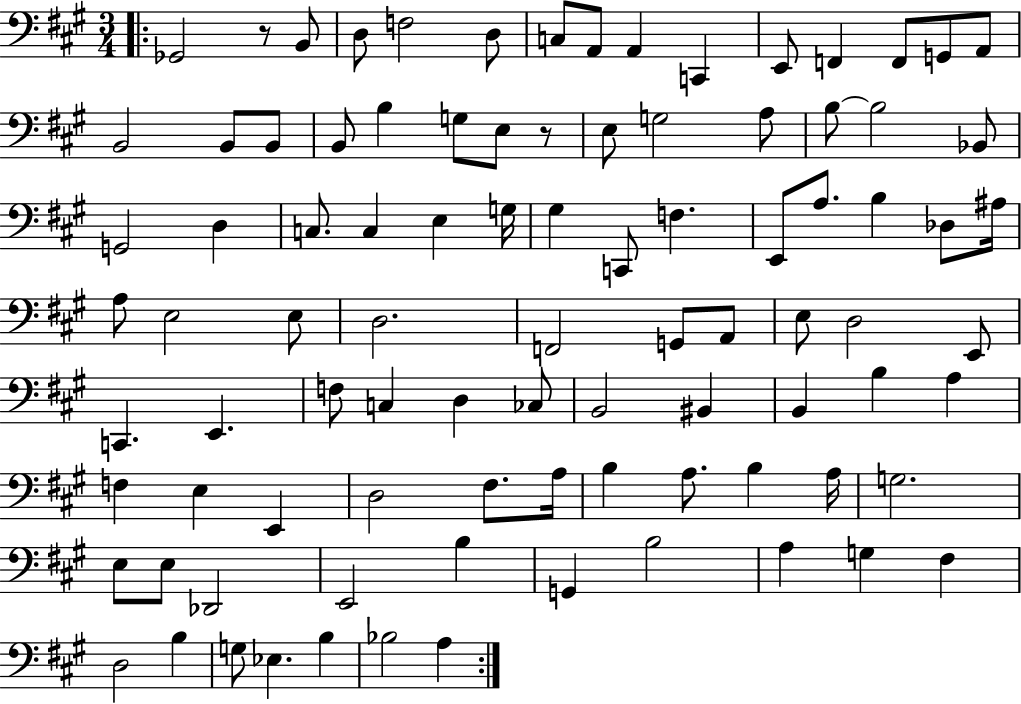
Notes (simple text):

Gb2/h R/e B2/e D3/e F3/h D3/e C3/e A2/e A2/q C2/q E2/e F2/q F2/e G2/e A2/e B2/h B2/e B2/e B2/e B3/q G3/e E3/e R/e E3/e G3/h A3/e B3/e B3/h Bb2/e G2/h D3/q C3/e. C3/q E3/q G3/s G#3/q C2/e F3/q. E2/e A3/e. B3/q Db3/e A#3/s A3/e E3/h E3/e D3/h. F2/h G2/e A2/e E3/e D3/h E2/e C2/q. E2/q. F3/e C3/q D3/q Cb3/e B2/h B#2/q B2/q B3/q A3/q F3/q E3/q E2/q D3/h F#3/e. A3/s B3/q A3/e. B3/q A3/s G3/h. E3/e E3/e Db2/h E2/h B3/q G2/q B3/h A3/q G3/q F#3/q D3/h B3/q G3/e Eb3/q. B3/q Bb3/h A3/q